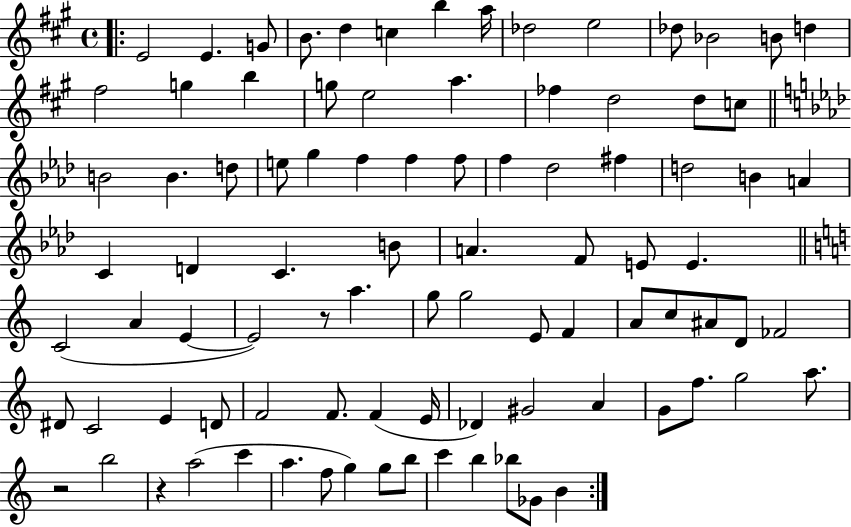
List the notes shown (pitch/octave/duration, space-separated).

E4/h E4/q. G4/e B4/e. D5/q C5/q B5/q A5/s Db5/h E5/h Db5/e Bb4/h B4/e D5/q F#5/h G5/q B5/q G5/e E5/h A5/q. Fb5/q D5/h D5/e C5/e B4/h B4/q. D5/e E5/e G5/q F5/q F5/q F5/e F5/q Db5/h F#5/q D5/h B4/q A4/q C4/q D4/q C4/q. B4/e A4/q. F4/e E4/e E4/q. C4/h A4/q E4/q E4/h R/e A5/q. G5/e G5/h E4/e F4/q A4/e C5/e A#4/e D4/e Fb4/h D#4/e C4/h E4/q D4/e F4/h F4/e. F4/q E4/s Db4/q G#4/h A4/q G4/e F5/e. G5/h A5/e. R/h B5/h R/q A5/h C6/q A5/q. F5/e G5/q G5/e B5/e C6/q B5/q Bb5/e Gb4/e B4/q